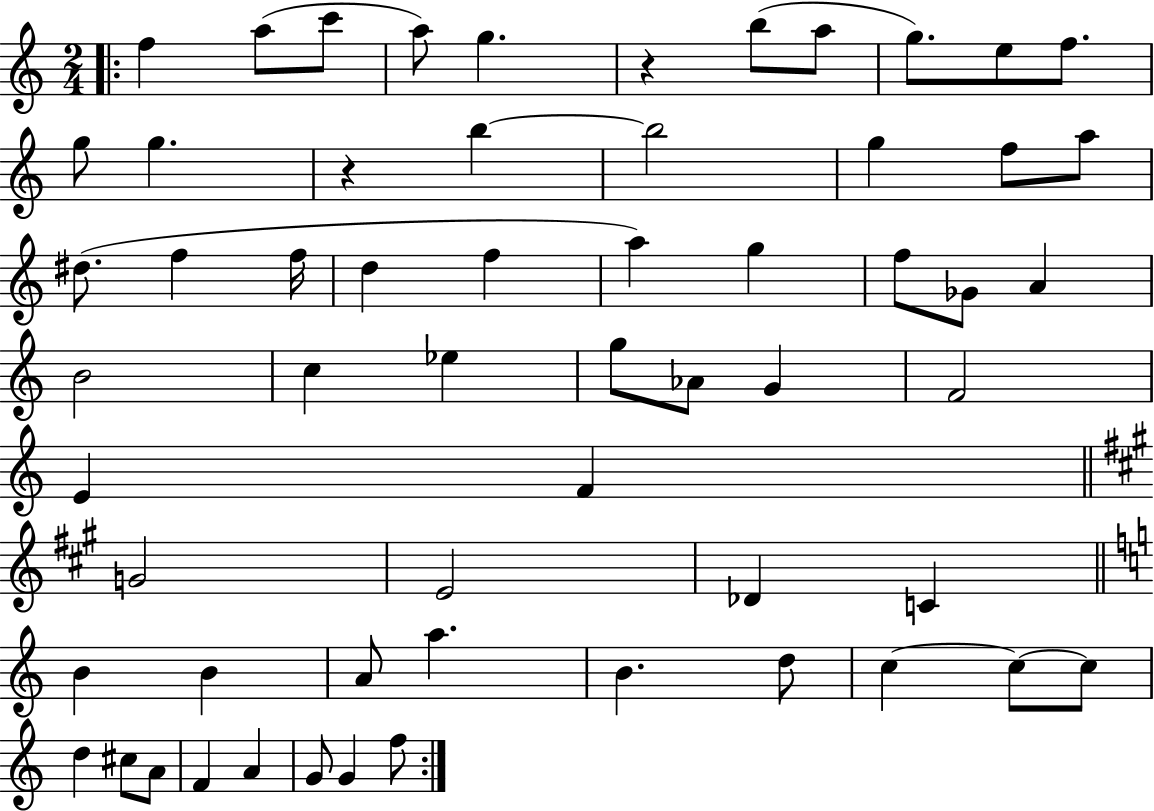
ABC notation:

X:1
T:
M:2/4
L:1/8
K:C
|: f2 (a c' | a) g3 | z2 (b a | g3/2) e f3/2 |
g g3 | z2 b2- | b4 | g2 f a |
(^d3/2 f2 f/2 | d2 f2 | a2) g2 | f _G A2 |
B4 | c2 _e2 | g _A G2 | F4 |
E2 F2 ||
K:A
=G4 | E4 | _D2 =C2 ||
K:C
B2 B2 | A a3 | B3 d | c2- c- c |
d2 ^c A | F2 A2 | G G2 f :|